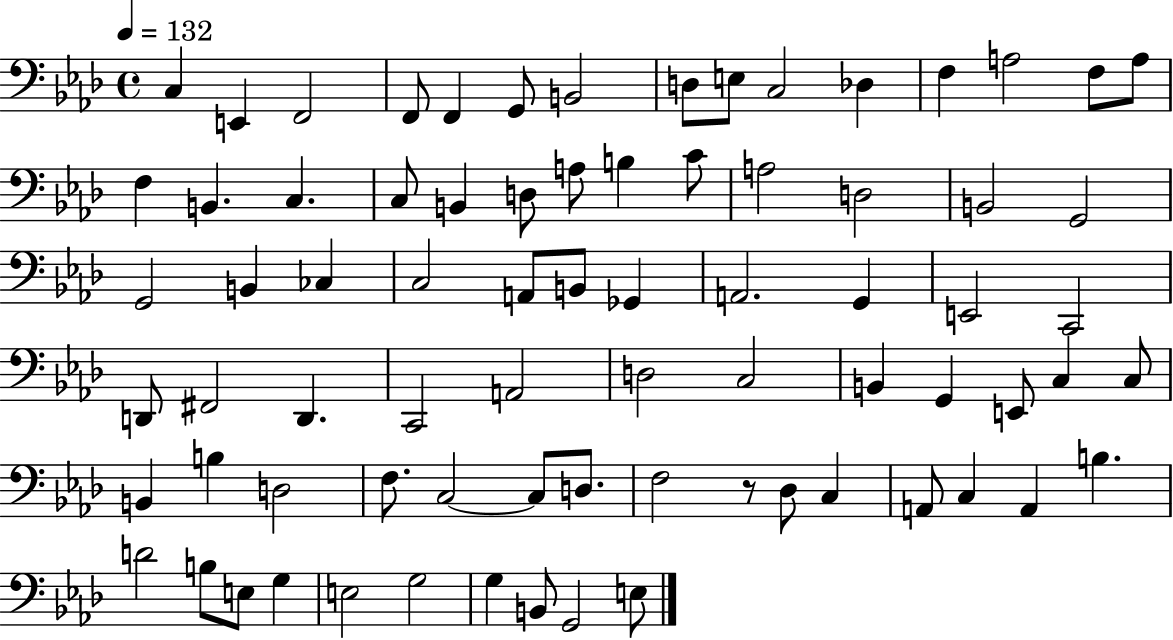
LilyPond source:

{
  \clef bass
  \time 4/4
  \defaultTimeSignature
  \key aes \major
  \tempo 4 = 132
  c4 e,4 f,2 | f,8 f,4 g,8 b,2 | d8 e8 c2 des4 | f4 a2 f8 a8 | \break f4 b,4. c4. | c8 b,4 d8 a8 b4 c'8 | a2 d2 | b,2 g,2 | \break g,2 b,4 ces4 | c2 a,8 b,8 ges,4 | a,2. g,4 | e,2 c,2 | \break d,8 fis,2 d,4. | c,2 a,2 | d2 c2 | b,4 g,4 e,8 c4 c8 | \break b,4 b4 d2 | f8. c2~ c8 d8. | f2 r8 des8 c4 | a,8 c4 a,4 b4. | \break d'2 b8 e8 g4 | e2 g2 | g4 b,8 g,2 e8 | \bar "|."
}